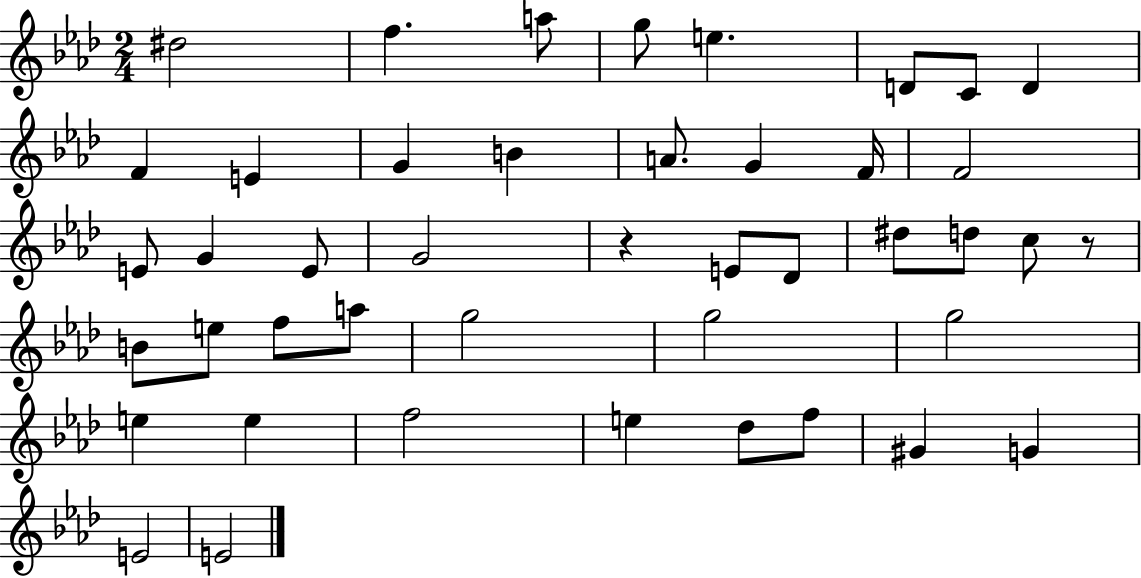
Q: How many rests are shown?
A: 2